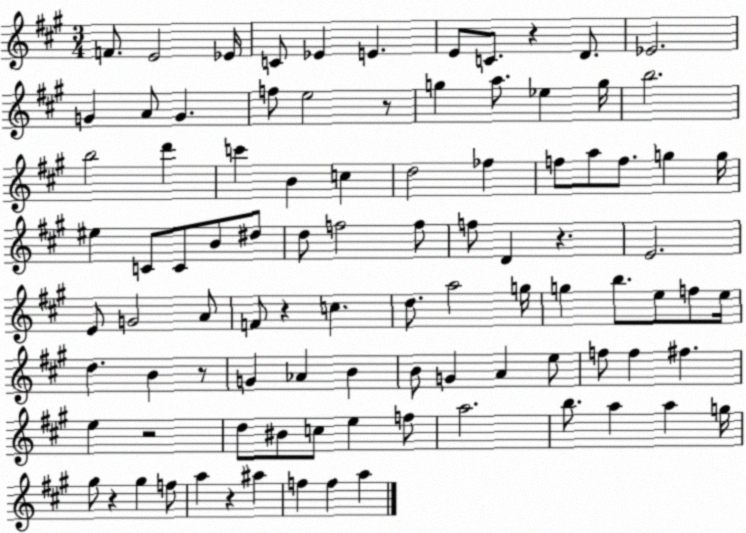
X:1
T:
M:3/4
L:1/8
K:A
=F3/2 E4 _E/2 | =C _E2 =E3 | E =C3/2 z2 D3/2 | _E6 |
=G2 A =G3 | =f e4 z | =g2 a3/2 _e2 =g/2 | b6 |
b4 d'2 | =c'2 B2 =c2 | d4 _f2 | =f a =f3/2 =g2 =g/2 |
^e2 =C =C B ^d | d =f4 =f | =f D2 z3 | E6 |
E =G4 A | =F z2 =c3 | d3/2 a4 =g/2 | =g2 b3/2 e =f e/2 |
d3 B2 z | =G2 _A2 B2 | B =G2 A2 e | =f =f2 ^f3 |
e2 z4 | d ^B =c e2 =f | a6 | b3/2 a2 a2 =g/2 |
g z2 g2 =f | a2 z2 ^a2 | =f2 =f2 a2 |]